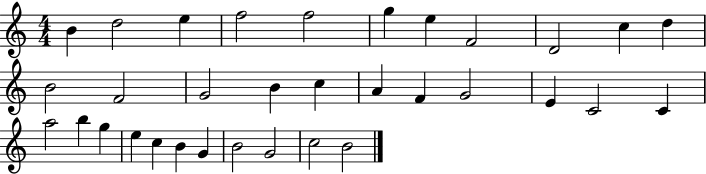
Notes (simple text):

B4/q D5/h E5/q F5/h F5/h G5/q E5/q F4/h D4/h C5/q D5/q B4/h F4/h G4/h B4/q C5/q A4/q F4/q G4/h E4/q C4/h C4/q A5/h B5/q G5/q E5/q C5/q B4/q G4/q B4/h G4/h C5/h B4/h